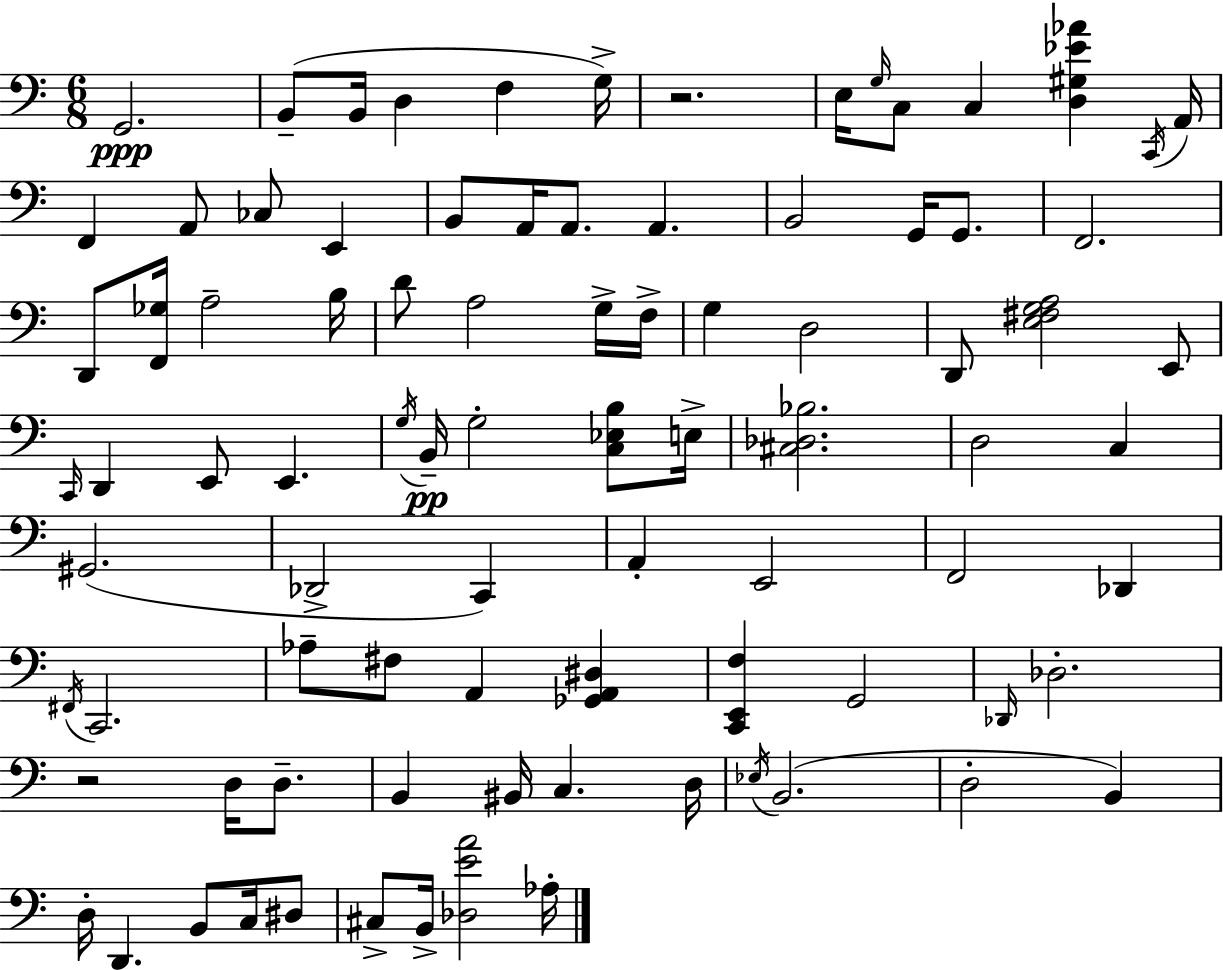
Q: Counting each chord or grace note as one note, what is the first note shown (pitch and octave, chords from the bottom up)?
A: G2